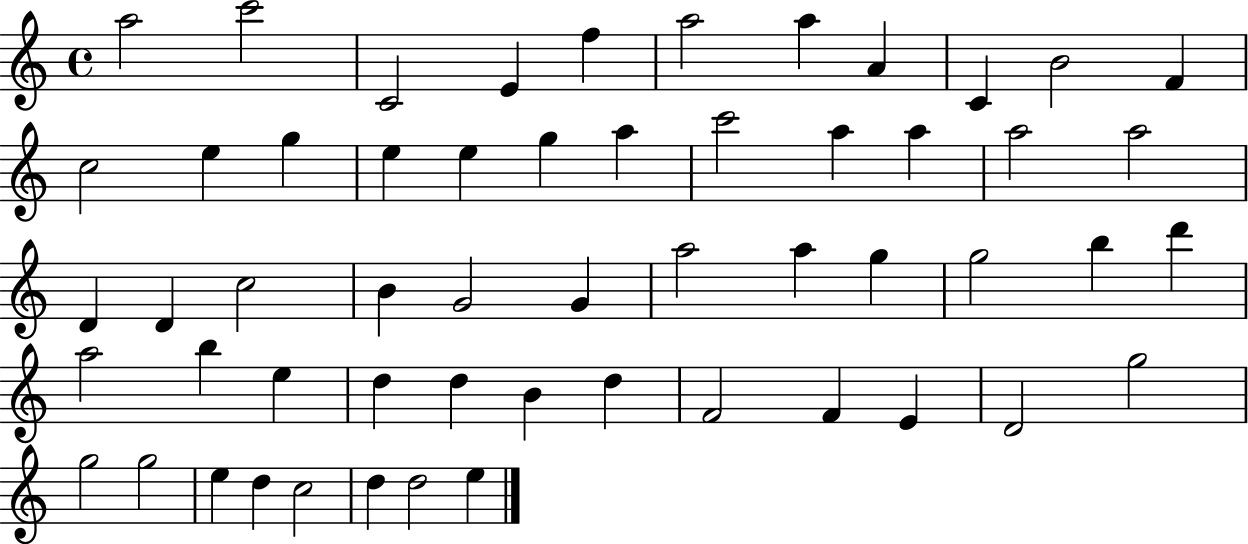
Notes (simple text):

A5/h C6/h C4/h E4/q F5/q A5/h A5/q A4/q C4/q B4/h F4/q C5/h E5/q G5/q E5/q E5/q G5/q A5/q C6/h A5/q A5/q A5/h A5/h D4/q D4/q C5/h B4/q G4/h G4/q A5/h A5/q G5/q G5/h B5/q D6/q A5/h B5/q E5/q D5/q D5/q B4/q D5/q F4/h F4/q E4/q D4/h G5/h G5/h G5/h E5/q D5/q C5/h D5/q D5/h E5/q